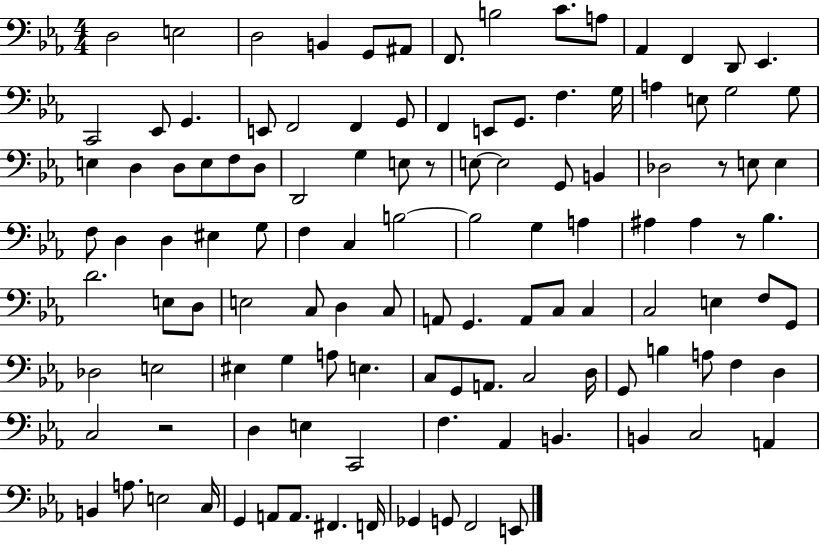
{
  \clef bass
  \numericTimeSignature
  \time 4/4
  \key ees \major
  d2 e2 | d2 b,4 g,8 ais,8 | f,8. b2 c'8. a8 | aes,4 f,4 d,8 ees,4. | \break c,2 ees,8 g,4. | e,8 f,2 f,4 g,8 | f,4 e,8 g,8. f4. g16 | a4 e8 g2 g8 | \break e4 d4 d8 e8 f8 d8 | d,2 g4 e8 r8 | e8~ e2 g,8 b,4 | des2 r8 e8 e4 | \break f8 d4 d4 eis4 g8 | f4 c4 b2~ | b2 g4 a4 | ais4 ais4 r8 bes4. | \break d'2. e8 d8 | e2 c8 d4 c8 | a,8 g,4. a,8 c8 c4 | c2 e4 f8 g,8 | \break des2 e2 | eis4 g4 a8 e4. | c8 g,8 a,8. c2 d16 | g,8 b4 a8 f4 d4 | \break c2 r2 | d4 e4 c,2 | f4. aes,4 b,4. | b,4 c2 a,4 | \break b,4 a8. e2 c16 | g,4 a,8 a,8. fis,4. f,16 | ges,4 g,8 f,2 e,8 | \bar "|."
}